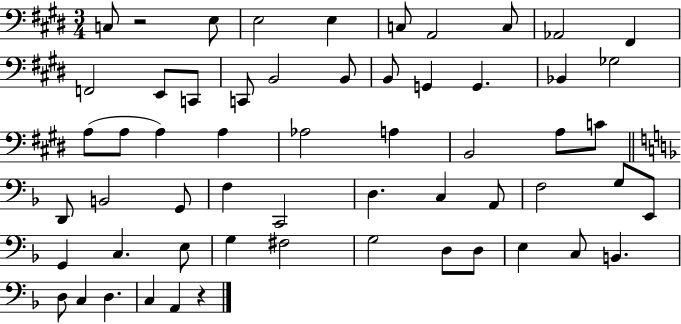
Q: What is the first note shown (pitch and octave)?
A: C3